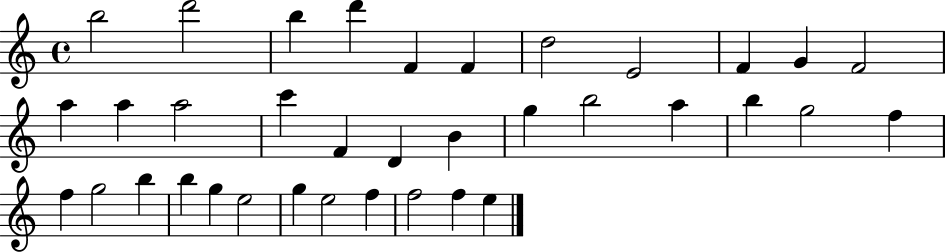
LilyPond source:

{
  \clef treble
  \time 4/4
  \defaultTimeSignature
  \key c \major
  b''2 d'''2 | b''4 d'''4 f'4 f'4 | d''2 e'2 | f'4 g'4 f'2 | \break a''4 a''4 a''2 | c'''4 f'4 d'4 b'4 | g''4 b''2 a''4 | b''4 g''2 f''4 | \break f''4 g''2 b''4 | b''4 g''4 e''2 | g''4 e''2 f''4 | f''2 f''4 e''4 | \break \bar "|."
}